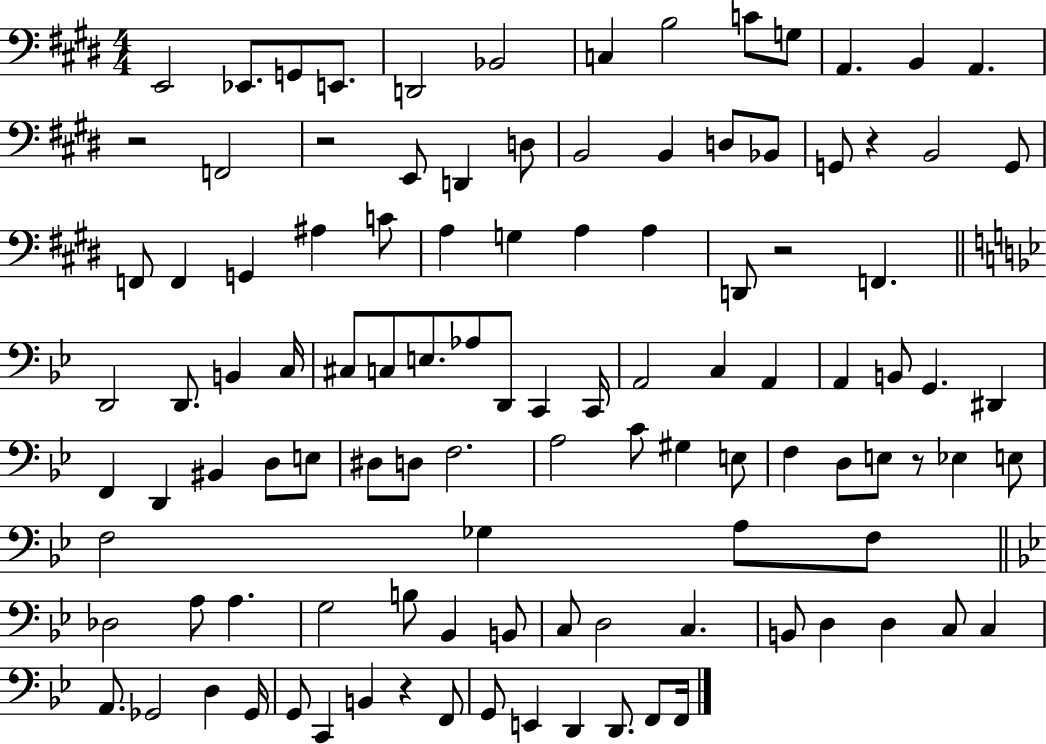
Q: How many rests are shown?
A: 6